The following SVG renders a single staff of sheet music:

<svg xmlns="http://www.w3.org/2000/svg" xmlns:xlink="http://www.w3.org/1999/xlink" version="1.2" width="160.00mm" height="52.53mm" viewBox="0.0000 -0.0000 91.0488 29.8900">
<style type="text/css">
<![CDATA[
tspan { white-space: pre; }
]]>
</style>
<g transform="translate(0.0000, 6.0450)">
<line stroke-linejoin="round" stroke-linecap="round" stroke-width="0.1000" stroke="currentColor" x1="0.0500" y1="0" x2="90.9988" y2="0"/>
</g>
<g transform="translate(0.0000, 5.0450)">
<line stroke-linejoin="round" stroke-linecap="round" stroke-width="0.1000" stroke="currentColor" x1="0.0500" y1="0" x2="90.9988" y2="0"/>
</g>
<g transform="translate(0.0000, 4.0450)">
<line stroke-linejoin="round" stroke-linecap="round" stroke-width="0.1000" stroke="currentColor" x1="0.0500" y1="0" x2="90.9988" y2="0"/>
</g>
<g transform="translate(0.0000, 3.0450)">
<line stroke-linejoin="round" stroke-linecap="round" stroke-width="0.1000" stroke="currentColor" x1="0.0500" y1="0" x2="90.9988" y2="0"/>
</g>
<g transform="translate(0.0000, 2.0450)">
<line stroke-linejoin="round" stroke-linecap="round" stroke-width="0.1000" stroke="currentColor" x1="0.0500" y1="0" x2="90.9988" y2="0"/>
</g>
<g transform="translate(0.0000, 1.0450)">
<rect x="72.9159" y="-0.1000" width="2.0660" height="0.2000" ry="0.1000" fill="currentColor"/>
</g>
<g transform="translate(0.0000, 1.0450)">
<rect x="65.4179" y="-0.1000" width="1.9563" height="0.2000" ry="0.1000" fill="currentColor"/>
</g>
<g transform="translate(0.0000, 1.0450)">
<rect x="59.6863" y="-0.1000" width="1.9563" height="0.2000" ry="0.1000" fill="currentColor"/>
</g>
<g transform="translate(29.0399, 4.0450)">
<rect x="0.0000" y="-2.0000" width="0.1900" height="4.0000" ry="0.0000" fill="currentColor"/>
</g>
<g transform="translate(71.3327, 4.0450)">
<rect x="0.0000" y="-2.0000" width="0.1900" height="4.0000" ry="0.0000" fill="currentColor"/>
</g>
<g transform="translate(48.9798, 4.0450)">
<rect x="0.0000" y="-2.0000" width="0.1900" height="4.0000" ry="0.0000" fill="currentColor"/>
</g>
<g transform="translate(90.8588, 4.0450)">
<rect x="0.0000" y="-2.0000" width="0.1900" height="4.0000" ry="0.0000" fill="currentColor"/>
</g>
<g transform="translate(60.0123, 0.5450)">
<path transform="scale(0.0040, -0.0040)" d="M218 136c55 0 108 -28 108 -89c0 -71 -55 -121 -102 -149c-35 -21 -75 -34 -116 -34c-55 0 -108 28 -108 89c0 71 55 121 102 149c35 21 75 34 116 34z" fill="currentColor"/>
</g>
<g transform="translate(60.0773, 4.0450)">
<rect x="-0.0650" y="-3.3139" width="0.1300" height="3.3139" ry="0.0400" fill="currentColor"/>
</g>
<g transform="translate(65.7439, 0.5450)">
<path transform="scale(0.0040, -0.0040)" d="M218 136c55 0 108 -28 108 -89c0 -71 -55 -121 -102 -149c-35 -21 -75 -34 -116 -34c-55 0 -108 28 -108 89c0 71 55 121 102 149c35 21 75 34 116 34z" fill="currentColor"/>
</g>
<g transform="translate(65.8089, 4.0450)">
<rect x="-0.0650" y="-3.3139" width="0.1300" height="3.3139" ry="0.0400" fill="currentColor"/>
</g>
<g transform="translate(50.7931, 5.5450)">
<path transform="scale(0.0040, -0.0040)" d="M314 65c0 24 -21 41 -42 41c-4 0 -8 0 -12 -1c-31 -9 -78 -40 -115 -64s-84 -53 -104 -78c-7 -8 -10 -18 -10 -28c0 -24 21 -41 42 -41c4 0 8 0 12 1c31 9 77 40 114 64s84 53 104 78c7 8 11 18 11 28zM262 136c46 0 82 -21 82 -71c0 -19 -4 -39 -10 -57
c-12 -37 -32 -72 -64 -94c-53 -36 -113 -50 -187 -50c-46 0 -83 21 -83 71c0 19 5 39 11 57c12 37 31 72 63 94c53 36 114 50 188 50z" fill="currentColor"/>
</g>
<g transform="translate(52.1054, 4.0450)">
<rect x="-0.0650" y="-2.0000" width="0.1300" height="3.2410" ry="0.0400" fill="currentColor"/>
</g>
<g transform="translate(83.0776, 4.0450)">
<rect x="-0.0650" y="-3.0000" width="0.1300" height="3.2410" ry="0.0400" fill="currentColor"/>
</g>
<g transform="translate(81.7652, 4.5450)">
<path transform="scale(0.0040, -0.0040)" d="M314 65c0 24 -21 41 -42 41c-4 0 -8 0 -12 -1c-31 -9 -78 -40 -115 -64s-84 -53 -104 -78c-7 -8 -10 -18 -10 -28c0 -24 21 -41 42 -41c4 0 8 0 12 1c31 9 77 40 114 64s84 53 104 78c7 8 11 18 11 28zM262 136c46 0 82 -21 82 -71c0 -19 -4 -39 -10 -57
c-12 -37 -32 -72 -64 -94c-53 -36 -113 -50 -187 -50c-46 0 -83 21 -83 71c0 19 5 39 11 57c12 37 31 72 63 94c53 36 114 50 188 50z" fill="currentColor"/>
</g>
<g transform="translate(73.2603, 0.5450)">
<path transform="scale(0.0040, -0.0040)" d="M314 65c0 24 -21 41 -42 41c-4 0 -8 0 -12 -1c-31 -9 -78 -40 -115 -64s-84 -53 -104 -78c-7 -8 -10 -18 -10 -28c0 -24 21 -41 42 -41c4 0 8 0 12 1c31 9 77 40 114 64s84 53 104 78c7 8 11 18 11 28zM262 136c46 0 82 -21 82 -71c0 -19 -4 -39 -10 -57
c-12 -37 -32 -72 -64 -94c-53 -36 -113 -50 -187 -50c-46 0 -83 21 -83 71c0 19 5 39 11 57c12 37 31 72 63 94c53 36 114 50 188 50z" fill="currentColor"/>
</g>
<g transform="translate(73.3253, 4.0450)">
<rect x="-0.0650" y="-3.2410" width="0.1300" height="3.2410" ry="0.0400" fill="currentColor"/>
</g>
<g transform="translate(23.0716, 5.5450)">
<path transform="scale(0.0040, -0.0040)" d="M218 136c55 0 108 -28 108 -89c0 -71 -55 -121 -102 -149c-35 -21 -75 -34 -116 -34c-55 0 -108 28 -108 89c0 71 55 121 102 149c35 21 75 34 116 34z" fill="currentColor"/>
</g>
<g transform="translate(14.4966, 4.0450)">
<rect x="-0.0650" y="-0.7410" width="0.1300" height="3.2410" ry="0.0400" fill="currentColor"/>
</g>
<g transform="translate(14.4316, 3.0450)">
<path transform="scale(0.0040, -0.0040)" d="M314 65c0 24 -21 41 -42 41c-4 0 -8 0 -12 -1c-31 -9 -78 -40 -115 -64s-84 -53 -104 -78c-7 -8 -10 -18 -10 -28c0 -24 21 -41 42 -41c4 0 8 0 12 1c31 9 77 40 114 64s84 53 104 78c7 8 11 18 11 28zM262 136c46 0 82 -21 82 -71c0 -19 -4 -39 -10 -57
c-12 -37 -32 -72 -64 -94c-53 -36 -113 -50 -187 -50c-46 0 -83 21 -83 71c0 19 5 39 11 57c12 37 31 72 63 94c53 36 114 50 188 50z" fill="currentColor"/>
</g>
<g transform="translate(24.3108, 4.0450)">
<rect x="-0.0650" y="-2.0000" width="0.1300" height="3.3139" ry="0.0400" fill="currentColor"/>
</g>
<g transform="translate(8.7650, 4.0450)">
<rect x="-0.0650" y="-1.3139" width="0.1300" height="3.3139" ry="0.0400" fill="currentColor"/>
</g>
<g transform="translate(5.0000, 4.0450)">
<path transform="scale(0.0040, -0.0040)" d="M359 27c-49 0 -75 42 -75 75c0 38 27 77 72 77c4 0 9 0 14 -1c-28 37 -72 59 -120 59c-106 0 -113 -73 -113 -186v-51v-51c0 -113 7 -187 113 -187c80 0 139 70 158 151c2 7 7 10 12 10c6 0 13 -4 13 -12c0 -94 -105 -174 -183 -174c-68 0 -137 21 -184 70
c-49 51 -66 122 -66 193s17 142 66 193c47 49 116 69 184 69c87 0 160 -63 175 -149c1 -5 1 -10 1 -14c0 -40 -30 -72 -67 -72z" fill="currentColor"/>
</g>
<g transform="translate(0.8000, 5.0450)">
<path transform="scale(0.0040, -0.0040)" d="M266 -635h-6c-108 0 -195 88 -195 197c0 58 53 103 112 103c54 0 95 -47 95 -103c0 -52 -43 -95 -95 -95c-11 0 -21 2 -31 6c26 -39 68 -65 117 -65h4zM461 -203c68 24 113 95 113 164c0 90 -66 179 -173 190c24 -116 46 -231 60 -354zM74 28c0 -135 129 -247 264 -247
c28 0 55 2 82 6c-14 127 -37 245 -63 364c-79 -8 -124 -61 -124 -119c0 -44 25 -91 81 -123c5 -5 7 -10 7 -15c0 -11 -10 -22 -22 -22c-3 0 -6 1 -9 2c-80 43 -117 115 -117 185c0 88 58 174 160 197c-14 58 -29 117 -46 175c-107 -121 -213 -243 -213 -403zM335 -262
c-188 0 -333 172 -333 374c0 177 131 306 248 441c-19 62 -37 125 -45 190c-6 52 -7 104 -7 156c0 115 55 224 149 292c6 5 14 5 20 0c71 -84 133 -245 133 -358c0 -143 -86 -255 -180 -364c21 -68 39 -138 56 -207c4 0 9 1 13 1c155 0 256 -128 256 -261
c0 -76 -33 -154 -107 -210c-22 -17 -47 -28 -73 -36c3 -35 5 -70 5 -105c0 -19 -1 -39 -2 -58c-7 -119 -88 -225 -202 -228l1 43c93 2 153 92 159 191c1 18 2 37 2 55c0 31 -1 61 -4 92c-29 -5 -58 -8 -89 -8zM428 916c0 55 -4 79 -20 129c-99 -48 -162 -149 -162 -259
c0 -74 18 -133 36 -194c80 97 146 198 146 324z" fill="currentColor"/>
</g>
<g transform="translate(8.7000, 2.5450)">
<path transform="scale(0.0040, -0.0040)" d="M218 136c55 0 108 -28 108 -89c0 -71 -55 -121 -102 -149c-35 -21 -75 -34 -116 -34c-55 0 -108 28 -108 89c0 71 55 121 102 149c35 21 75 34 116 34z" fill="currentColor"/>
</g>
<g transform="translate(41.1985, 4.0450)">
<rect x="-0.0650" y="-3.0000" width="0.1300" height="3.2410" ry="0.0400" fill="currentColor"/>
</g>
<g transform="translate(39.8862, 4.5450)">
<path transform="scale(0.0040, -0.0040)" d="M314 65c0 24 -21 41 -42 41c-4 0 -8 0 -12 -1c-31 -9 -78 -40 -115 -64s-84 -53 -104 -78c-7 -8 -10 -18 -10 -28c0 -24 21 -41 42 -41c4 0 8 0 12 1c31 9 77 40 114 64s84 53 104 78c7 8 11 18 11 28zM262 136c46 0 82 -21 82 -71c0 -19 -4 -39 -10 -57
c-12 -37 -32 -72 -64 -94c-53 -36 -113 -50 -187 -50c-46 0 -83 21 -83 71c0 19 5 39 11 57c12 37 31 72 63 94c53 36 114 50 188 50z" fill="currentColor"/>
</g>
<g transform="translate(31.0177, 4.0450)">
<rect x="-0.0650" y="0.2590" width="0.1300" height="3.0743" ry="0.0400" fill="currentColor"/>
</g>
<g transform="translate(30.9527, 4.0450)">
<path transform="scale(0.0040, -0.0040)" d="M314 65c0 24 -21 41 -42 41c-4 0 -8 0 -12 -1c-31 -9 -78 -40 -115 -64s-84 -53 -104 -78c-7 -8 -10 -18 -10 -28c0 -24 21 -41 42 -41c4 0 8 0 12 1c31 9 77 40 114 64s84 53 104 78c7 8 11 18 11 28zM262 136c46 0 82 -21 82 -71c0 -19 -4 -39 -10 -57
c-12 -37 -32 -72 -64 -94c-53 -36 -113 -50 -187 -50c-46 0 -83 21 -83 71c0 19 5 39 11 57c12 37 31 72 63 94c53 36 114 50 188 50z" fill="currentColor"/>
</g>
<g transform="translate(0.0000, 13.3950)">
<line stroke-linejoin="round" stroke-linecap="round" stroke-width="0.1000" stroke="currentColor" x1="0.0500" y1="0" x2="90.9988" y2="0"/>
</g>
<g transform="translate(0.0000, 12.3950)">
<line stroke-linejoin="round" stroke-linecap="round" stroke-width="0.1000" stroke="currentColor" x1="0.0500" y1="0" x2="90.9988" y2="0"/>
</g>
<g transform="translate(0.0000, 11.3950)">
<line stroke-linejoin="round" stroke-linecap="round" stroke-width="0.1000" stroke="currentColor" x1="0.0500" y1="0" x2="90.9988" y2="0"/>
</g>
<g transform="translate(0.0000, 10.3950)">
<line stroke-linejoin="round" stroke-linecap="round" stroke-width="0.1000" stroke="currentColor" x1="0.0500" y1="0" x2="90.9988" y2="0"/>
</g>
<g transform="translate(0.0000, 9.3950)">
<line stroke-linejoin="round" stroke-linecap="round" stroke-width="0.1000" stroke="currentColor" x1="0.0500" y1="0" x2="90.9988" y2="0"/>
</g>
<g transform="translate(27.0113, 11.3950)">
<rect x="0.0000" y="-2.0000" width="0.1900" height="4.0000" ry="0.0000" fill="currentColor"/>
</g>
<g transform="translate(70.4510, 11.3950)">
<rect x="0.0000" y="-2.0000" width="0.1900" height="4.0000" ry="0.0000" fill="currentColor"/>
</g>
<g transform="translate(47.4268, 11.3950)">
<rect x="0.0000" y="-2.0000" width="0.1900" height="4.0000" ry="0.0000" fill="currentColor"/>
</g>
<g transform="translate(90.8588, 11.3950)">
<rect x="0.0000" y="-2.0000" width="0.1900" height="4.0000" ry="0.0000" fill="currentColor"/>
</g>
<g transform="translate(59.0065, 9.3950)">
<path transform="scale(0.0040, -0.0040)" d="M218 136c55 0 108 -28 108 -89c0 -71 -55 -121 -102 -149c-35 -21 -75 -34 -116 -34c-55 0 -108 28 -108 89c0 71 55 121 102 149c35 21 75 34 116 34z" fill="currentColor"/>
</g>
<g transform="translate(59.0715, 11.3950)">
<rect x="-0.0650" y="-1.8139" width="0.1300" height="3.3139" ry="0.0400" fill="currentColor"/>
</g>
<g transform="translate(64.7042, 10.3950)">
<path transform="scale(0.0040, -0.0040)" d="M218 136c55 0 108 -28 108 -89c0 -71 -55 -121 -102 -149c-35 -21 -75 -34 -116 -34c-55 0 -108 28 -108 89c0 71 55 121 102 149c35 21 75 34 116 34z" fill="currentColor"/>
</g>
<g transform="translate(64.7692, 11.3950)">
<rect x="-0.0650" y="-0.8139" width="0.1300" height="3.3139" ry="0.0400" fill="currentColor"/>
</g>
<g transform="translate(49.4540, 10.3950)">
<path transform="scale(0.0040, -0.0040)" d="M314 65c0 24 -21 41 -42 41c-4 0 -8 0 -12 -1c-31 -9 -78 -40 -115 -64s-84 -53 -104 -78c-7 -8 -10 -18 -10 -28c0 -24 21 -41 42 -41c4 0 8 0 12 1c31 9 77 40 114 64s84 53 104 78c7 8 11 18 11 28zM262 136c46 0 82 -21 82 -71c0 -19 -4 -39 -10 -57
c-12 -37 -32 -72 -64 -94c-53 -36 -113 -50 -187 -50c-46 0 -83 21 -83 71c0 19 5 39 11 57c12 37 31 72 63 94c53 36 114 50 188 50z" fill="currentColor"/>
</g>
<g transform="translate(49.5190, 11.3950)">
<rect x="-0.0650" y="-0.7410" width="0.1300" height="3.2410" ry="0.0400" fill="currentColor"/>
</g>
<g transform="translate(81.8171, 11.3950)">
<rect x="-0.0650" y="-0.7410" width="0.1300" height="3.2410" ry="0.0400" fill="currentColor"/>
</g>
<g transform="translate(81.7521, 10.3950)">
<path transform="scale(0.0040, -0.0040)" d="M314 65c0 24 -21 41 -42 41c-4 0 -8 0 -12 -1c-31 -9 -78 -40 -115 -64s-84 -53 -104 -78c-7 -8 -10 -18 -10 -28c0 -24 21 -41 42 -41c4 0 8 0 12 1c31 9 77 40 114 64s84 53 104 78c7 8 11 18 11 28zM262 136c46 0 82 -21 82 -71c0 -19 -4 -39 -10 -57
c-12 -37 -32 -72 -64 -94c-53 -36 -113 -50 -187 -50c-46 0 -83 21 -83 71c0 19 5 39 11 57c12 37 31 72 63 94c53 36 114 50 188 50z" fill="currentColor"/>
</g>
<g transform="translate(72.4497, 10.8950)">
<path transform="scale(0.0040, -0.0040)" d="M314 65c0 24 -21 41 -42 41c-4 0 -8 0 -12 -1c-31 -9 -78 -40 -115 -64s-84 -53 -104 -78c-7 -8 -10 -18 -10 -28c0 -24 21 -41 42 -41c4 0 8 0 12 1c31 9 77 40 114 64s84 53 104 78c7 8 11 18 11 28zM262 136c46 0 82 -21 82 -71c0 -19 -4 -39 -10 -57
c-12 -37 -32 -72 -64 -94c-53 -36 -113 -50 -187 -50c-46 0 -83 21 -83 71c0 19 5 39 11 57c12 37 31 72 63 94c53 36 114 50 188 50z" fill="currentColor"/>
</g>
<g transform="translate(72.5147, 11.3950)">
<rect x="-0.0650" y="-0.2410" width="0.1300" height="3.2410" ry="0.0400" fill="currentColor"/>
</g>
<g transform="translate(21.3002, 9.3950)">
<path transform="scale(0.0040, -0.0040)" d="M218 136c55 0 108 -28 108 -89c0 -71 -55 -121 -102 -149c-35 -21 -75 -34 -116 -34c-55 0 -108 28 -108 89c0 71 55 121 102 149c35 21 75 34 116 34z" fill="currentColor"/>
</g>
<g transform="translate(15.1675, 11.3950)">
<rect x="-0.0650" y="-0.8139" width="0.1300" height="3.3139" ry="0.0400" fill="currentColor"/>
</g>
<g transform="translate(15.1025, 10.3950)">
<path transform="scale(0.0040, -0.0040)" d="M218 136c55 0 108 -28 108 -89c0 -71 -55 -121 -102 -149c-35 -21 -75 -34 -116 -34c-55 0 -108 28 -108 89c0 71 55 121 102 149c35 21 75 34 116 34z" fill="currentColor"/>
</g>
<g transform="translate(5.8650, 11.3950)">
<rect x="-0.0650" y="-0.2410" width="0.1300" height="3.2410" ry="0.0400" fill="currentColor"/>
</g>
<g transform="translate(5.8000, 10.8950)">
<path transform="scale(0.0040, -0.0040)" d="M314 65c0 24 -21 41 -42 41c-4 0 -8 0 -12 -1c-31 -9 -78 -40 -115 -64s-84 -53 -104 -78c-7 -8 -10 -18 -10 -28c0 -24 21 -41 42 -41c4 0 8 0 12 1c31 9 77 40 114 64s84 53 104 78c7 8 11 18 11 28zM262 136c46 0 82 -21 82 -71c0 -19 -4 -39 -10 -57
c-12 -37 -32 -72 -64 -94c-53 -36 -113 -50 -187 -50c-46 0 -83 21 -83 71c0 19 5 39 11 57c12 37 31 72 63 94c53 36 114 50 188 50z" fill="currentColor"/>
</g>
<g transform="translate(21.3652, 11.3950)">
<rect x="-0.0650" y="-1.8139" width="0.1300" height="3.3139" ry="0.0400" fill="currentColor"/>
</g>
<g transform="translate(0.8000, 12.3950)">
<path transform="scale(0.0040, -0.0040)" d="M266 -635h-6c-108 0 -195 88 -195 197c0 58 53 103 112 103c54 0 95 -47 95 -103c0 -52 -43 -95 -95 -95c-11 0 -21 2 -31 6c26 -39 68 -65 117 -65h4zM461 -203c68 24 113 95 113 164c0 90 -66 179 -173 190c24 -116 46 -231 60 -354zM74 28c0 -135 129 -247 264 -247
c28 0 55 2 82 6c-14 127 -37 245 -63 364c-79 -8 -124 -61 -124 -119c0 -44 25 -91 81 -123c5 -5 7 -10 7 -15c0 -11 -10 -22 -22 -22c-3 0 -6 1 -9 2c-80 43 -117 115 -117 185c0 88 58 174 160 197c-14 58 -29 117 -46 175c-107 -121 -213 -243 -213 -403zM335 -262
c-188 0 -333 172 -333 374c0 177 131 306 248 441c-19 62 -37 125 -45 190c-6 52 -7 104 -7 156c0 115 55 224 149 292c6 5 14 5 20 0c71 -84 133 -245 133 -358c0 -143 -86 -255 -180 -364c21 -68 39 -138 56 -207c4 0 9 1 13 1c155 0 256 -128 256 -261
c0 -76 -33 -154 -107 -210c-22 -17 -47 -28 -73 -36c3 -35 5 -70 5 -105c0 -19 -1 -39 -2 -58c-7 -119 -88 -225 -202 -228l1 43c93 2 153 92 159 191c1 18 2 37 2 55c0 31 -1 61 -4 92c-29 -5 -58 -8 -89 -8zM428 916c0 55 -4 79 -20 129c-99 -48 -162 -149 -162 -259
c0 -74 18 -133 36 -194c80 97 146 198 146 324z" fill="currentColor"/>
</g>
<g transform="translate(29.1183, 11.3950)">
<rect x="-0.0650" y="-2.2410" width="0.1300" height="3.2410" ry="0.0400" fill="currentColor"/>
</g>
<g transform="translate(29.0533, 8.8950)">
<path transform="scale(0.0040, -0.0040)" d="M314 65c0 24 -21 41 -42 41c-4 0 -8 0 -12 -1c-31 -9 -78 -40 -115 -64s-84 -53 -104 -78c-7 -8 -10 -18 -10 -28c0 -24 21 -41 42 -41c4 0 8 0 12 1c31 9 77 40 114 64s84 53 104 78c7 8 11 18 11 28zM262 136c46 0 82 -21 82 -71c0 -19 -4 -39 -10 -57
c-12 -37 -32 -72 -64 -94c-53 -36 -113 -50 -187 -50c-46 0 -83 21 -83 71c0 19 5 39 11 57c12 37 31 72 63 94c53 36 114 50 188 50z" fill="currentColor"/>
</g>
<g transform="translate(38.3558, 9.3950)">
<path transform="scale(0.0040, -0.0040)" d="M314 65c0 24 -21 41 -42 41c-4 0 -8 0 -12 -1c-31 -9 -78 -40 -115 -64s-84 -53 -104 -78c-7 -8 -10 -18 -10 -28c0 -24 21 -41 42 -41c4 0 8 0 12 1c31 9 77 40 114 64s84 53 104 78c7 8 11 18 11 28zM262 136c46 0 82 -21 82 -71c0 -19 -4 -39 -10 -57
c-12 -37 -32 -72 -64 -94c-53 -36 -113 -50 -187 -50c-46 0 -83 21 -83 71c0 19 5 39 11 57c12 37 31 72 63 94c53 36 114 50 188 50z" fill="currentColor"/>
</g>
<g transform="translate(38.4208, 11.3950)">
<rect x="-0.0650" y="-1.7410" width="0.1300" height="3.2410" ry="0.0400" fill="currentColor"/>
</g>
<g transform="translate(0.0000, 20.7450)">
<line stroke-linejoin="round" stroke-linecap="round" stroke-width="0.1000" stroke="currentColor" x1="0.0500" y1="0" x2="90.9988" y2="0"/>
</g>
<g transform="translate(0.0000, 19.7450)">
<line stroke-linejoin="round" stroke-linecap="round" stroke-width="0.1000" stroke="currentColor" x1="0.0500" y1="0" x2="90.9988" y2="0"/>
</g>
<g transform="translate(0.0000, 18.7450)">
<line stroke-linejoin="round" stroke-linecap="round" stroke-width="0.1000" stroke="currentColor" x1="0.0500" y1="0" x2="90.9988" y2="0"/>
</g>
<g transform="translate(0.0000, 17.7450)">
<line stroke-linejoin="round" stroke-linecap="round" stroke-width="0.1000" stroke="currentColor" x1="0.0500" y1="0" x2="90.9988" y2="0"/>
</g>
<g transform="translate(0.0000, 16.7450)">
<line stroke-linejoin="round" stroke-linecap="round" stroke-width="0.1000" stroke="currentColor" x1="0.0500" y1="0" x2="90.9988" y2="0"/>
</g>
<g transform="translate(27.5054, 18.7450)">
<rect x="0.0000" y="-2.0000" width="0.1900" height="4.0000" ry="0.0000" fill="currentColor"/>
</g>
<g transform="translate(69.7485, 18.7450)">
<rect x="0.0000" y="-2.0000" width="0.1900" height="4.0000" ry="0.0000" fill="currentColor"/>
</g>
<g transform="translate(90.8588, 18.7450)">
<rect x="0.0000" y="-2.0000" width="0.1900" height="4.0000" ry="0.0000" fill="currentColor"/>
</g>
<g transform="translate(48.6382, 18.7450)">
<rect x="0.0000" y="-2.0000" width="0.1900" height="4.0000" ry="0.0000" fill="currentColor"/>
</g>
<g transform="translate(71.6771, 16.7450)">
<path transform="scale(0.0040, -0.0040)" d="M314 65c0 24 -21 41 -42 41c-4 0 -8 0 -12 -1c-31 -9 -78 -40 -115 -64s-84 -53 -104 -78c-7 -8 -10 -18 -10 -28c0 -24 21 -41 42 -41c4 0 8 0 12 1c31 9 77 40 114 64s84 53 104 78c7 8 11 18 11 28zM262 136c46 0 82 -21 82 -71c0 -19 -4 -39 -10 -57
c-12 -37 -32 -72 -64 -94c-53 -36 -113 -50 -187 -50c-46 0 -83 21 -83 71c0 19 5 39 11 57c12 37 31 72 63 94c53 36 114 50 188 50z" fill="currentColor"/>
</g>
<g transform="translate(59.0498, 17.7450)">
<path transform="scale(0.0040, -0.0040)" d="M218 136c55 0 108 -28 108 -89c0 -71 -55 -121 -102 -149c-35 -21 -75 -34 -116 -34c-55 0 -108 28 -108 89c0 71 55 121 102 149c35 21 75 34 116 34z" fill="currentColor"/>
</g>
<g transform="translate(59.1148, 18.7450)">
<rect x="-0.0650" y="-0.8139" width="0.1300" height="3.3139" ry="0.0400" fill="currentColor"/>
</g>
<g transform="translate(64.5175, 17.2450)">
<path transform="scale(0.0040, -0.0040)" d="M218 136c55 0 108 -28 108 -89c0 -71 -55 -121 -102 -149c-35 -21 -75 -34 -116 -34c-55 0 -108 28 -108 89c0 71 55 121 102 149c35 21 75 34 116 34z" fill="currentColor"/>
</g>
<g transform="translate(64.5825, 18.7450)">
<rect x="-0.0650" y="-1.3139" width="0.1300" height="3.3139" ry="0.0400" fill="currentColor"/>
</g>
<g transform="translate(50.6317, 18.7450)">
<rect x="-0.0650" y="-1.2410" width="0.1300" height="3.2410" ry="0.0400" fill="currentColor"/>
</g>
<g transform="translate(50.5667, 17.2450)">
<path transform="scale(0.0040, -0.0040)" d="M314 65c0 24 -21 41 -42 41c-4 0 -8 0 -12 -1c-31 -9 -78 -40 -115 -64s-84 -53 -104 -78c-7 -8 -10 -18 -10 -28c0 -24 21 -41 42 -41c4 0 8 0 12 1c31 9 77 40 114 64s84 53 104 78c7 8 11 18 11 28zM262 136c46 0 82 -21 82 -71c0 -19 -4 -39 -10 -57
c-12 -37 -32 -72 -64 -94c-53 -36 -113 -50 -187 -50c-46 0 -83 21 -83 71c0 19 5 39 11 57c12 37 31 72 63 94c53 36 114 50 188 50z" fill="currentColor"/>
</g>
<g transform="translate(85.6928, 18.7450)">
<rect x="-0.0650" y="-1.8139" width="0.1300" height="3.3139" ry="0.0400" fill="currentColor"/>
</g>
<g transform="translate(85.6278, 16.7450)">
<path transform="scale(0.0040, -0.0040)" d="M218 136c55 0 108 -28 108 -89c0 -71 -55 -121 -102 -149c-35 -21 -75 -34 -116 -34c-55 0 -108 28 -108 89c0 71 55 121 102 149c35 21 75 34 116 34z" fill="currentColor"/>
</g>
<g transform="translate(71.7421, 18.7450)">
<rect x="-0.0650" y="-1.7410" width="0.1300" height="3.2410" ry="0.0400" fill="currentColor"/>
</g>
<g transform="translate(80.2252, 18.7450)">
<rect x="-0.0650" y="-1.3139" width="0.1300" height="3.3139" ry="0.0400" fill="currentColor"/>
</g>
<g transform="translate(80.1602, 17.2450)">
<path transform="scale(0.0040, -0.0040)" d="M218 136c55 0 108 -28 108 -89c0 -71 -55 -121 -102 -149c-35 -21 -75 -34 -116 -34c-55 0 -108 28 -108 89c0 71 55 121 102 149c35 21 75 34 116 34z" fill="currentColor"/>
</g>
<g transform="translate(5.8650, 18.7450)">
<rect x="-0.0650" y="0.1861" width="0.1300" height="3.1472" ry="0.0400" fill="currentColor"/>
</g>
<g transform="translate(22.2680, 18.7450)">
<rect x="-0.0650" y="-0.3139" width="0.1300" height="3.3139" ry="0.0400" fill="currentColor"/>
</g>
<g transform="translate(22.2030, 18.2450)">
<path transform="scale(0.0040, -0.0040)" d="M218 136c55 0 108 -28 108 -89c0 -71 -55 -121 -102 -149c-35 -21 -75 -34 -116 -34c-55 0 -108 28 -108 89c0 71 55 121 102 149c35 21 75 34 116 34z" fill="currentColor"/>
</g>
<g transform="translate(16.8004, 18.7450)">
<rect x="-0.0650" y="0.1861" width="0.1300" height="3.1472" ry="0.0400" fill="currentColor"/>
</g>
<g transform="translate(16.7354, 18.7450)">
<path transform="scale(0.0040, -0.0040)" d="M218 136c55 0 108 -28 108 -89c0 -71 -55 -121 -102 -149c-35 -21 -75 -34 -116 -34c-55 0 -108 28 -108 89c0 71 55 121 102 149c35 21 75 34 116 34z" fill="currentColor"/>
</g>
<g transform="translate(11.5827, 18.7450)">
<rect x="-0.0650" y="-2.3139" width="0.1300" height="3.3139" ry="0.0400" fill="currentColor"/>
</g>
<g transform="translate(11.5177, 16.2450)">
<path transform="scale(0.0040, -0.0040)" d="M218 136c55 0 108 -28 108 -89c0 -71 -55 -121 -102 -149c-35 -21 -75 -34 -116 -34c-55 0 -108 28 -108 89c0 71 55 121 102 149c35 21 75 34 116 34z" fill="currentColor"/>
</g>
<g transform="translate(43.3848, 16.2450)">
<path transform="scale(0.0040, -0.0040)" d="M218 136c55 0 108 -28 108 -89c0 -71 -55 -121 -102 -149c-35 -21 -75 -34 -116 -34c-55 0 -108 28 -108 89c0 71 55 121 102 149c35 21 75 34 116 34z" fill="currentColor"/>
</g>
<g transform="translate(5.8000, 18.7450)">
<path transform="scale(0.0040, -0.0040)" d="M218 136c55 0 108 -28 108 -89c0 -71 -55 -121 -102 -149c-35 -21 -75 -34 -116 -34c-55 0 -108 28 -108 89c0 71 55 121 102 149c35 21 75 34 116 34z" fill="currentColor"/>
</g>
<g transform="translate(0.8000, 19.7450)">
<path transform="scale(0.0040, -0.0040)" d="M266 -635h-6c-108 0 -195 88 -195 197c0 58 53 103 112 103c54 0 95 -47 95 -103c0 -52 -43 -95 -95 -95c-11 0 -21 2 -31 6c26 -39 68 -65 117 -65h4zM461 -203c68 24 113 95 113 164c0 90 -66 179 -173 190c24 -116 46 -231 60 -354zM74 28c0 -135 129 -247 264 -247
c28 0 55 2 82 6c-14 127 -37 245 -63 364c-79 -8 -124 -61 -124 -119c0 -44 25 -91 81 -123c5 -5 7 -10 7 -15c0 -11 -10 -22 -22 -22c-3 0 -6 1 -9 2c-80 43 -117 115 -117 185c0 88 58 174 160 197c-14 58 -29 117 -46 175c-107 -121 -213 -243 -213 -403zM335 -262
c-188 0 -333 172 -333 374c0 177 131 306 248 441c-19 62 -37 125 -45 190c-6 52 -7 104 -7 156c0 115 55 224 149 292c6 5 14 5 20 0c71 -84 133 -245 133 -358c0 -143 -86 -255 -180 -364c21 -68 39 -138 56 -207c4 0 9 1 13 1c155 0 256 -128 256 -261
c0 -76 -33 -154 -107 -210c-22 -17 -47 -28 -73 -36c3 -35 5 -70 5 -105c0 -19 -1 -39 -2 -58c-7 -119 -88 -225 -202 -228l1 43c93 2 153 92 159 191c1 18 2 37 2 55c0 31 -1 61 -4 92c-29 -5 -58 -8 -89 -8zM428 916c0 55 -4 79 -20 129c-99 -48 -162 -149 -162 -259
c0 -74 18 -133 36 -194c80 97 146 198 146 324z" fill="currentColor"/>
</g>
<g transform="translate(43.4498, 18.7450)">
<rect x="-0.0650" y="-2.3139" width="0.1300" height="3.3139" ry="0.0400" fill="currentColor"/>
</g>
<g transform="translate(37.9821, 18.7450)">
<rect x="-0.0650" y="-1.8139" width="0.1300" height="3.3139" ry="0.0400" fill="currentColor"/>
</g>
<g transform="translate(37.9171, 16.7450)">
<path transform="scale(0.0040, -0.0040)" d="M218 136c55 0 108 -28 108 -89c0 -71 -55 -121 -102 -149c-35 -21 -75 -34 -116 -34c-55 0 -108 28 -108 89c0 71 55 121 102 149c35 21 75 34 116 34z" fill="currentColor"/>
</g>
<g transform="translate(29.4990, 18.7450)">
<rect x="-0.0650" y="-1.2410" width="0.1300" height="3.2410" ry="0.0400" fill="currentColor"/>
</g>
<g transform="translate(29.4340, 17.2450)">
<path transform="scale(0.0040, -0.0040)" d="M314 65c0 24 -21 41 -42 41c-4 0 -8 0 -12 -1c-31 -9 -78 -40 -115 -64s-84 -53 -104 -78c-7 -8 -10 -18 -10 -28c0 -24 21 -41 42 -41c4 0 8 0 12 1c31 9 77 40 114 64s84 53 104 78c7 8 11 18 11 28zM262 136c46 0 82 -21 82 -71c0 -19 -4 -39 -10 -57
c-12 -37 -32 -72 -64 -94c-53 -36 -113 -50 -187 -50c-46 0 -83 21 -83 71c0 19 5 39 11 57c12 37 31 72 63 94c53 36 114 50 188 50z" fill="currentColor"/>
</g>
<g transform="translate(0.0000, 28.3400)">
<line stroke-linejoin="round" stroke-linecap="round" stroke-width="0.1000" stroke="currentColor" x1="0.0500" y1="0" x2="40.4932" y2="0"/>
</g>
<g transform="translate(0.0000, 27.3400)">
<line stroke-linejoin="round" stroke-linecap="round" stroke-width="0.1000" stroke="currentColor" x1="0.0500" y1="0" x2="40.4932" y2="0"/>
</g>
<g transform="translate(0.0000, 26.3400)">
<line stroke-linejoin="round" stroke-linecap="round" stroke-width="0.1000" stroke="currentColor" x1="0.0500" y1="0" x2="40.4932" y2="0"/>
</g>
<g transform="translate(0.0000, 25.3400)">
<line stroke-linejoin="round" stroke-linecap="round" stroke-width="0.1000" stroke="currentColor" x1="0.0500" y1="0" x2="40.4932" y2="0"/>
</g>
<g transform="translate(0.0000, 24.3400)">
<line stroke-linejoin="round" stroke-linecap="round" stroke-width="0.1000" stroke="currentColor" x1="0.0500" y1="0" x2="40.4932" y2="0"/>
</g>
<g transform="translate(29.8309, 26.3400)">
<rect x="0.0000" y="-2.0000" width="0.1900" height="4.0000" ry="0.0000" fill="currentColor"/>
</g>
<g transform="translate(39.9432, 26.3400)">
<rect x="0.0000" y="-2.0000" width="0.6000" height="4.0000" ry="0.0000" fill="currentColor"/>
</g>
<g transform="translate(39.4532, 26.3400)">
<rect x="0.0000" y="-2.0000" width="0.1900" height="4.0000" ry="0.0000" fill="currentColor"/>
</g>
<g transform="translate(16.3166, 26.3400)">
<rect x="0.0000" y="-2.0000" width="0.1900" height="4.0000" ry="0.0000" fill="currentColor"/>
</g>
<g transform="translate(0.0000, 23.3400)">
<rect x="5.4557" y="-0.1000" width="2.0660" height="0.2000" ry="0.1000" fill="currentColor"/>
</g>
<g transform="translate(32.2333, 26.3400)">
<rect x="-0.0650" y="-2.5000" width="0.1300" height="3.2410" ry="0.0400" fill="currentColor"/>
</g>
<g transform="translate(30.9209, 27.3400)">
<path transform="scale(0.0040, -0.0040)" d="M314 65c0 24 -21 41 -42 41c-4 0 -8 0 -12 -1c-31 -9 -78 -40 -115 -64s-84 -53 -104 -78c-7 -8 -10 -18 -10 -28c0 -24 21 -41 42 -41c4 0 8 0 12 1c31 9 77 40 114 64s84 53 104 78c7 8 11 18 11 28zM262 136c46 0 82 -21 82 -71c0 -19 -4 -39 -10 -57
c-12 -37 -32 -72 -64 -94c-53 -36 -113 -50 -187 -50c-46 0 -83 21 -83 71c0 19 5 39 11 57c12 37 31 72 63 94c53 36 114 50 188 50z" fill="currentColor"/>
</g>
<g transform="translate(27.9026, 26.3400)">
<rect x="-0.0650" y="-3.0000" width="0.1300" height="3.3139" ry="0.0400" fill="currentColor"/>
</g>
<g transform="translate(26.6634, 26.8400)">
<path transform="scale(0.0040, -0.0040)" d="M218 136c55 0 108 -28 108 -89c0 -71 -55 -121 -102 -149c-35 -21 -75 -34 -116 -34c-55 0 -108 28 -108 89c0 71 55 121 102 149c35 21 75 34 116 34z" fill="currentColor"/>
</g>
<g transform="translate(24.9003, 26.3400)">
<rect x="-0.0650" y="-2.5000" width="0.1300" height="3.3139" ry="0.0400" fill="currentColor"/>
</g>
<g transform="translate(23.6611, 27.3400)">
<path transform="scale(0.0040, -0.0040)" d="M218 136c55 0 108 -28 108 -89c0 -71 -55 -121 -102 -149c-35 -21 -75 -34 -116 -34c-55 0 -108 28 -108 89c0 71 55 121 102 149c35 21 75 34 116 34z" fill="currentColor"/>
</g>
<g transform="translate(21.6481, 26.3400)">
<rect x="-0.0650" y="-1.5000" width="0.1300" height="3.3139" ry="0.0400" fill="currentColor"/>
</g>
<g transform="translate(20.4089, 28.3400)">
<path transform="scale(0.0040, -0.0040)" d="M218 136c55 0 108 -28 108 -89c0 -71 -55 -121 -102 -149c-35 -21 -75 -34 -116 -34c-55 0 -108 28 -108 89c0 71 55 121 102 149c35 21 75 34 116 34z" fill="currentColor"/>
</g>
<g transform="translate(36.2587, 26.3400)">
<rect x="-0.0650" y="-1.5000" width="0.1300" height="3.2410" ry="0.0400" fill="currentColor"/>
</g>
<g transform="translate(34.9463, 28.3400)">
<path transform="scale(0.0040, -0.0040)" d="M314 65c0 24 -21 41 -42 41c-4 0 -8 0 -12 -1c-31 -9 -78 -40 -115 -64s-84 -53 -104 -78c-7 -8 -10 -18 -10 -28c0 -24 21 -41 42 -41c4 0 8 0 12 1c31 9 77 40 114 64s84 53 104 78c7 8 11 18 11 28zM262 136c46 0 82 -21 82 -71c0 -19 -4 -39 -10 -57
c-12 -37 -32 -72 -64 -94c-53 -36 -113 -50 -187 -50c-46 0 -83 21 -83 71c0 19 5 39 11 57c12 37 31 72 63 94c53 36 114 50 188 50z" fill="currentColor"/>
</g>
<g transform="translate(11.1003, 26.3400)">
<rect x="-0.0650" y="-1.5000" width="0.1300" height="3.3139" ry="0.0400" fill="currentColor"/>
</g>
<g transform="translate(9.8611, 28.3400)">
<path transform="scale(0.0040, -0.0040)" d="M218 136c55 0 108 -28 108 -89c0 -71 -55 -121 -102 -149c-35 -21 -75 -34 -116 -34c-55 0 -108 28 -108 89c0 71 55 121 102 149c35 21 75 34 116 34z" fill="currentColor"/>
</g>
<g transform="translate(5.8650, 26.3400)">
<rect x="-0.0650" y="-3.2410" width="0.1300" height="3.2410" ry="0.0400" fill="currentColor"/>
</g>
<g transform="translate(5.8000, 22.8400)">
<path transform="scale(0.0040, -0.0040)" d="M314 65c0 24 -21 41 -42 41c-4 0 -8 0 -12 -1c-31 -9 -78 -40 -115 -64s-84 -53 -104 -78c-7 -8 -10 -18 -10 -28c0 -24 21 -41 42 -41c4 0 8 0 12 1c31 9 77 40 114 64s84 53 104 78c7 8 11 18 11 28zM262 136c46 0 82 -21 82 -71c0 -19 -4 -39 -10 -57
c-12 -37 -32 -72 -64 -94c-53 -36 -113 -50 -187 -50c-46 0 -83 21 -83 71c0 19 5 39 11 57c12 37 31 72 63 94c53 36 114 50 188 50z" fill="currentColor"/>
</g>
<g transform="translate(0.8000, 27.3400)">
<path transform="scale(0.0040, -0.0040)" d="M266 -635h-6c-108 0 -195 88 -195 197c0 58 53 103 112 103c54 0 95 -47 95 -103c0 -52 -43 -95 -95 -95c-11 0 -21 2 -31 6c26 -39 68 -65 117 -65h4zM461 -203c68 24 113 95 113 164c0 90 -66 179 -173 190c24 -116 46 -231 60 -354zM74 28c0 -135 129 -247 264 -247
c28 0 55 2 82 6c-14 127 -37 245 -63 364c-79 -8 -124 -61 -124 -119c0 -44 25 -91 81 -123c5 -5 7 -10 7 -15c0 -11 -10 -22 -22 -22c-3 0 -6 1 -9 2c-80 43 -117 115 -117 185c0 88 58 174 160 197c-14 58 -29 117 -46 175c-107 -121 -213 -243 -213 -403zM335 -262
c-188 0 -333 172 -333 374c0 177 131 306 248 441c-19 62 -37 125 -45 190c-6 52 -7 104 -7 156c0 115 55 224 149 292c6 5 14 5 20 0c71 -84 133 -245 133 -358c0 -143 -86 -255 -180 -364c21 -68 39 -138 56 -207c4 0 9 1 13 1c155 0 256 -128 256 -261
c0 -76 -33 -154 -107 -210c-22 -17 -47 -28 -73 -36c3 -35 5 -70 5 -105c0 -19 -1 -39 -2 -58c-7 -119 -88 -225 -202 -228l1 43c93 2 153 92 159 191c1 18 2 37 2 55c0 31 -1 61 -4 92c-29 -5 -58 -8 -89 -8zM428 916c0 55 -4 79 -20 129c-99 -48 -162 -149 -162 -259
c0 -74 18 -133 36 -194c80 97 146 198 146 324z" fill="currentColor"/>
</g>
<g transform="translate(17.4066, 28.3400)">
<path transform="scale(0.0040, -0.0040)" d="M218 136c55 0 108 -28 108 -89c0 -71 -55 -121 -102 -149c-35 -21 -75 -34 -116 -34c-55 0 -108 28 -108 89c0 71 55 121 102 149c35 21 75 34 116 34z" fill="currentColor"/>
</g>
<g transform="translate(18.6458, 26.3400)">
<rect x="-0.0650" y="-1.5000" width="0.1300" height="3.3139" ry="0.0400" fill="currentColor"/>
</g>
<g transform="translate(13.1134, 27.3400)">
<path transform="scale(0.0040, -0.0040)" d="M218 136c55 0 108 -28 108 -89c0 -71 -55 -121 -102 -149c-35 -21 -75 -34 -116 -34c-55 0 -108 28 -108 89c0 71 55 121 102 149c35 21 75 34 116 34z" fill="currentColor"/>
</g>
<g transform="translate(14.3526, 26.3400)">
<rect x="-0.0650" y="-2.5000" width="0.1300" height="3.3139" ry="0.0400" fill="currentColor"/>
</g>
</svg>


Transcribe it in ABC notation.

X:1
T:
M:C
L:1/8
K:C
e2 d4 F2 | B4 A4 | F4 b2 b2 | b4 A4 |
c4 d2 f2 | g4 f4 | d4 f2 d2 | c4 d4 |
B2 g2 B2 c2 | e4 f2 g2 | e4 d2 e2 | f4 e2 f2 |
b4 E2 G2 | E2 E2 G2 A2 | G4 E4 |]